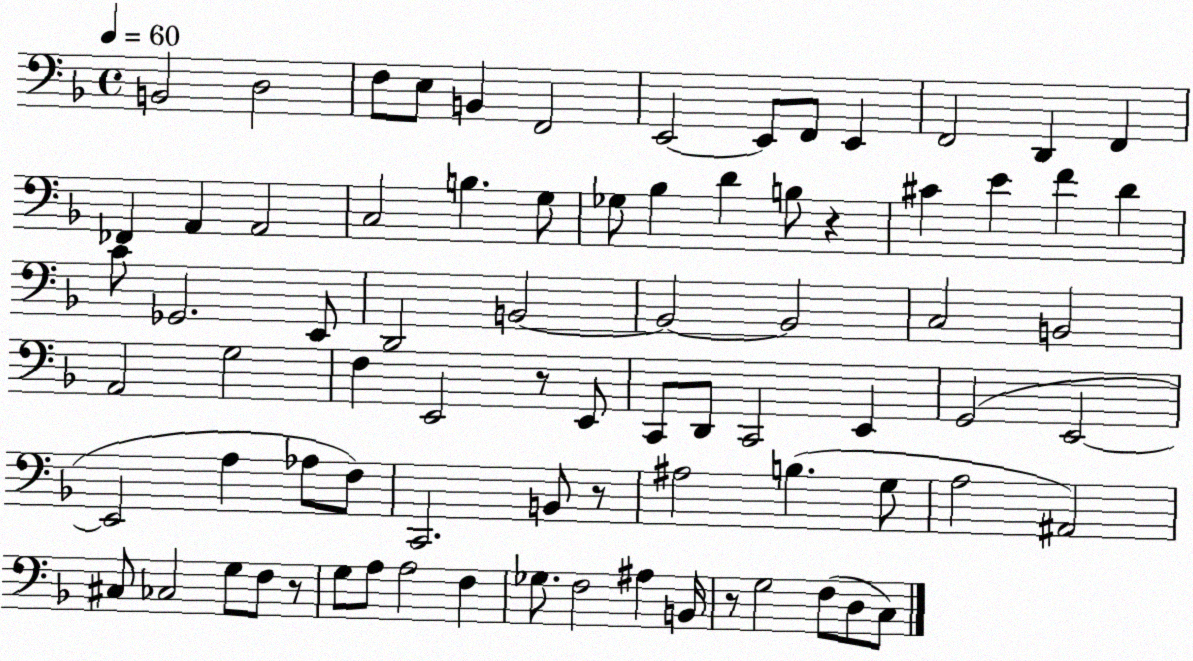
X:1
T:
M:C
L:1/8
Q:1/4=60
K:F clef=bass
=B,,4 D,4 | F, E, =B,,2 F,,4 | E,,4- E,, F,, E,,2 | F,,4 D,,2 F,,2 |
_F,,2 A,,2 A,,4 | C,4 =B,3 G, | _G, B,2 D2 =B, z2 | ^C2 E2 F2 D2 |
C _G,,6 E,, | D,,4 =B,,4- | =B,,4- =B,,4 | C,4 =B,,4 |
A,,4 G,4 | F,2 E,,4 z E,, | C,, D,, C,,4 E,,2 | (G,,4 E,,4- |
E,,4 A,2 _A, F,) | C,,6 =B,, z | ^A,4 (=B,3 G, | A,4 ^A,,4) |
^C, _C,4 G, F, z | G, A, A,4 F,2 | _G,3/2 F,4 ^A,2 =B,,/2 | z G,4 (F, D, C,) |]